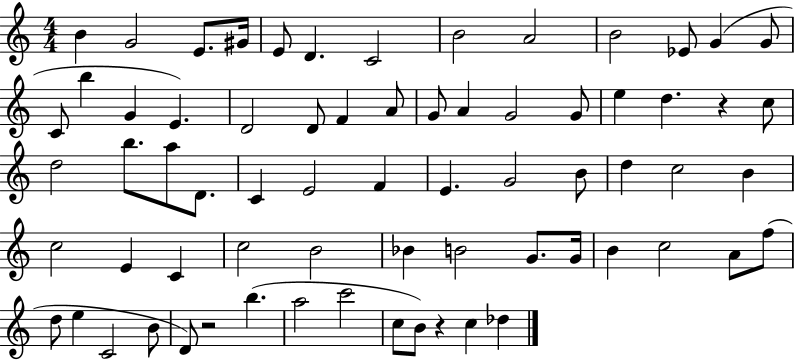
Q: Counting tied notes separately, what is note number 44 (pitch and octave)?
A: C4